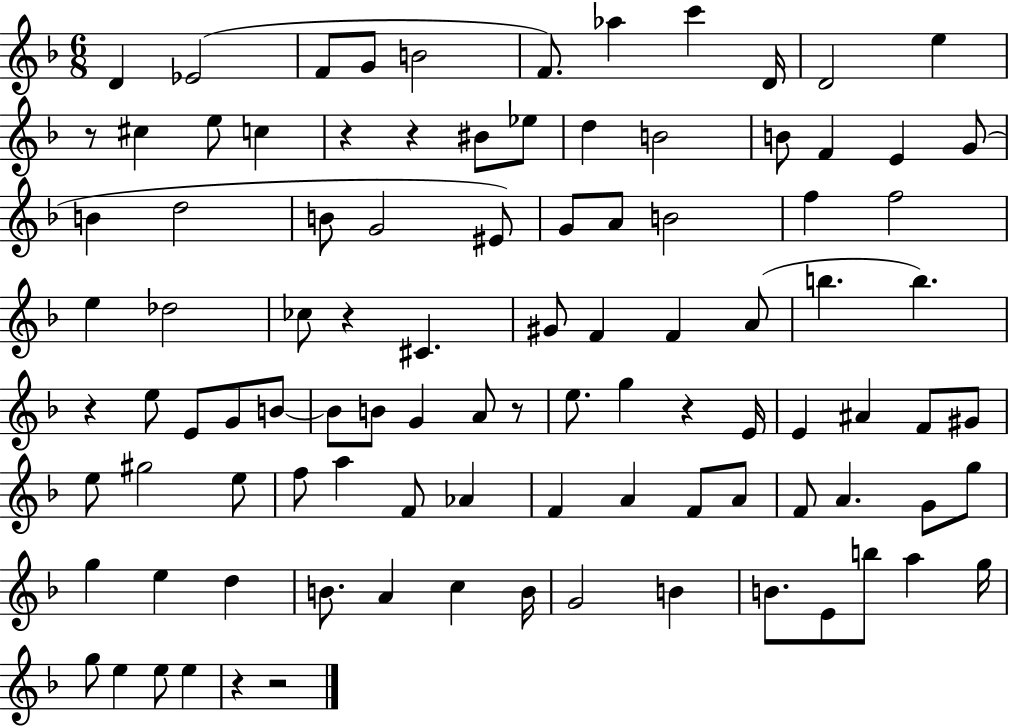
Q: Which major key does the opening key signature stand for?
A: F major